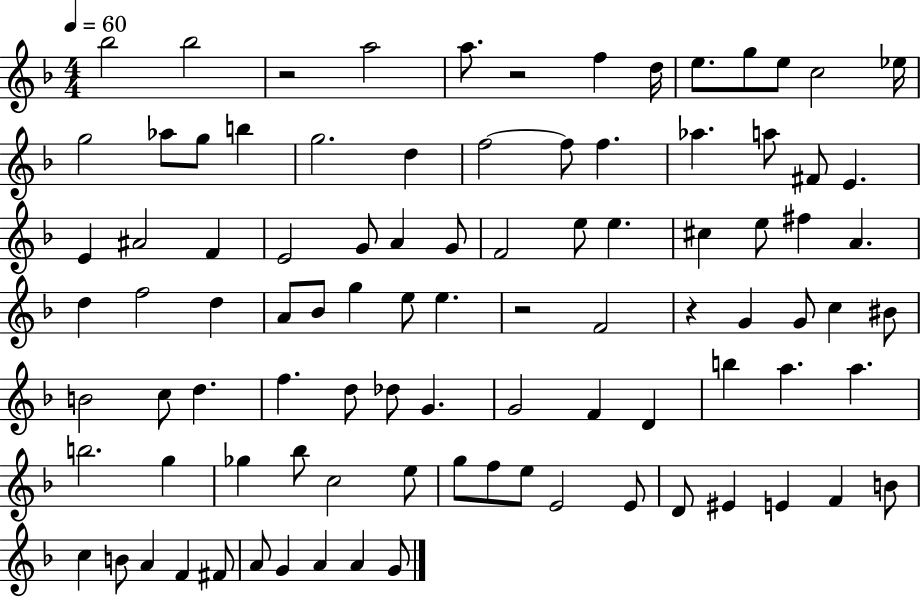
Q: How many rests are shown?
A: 4